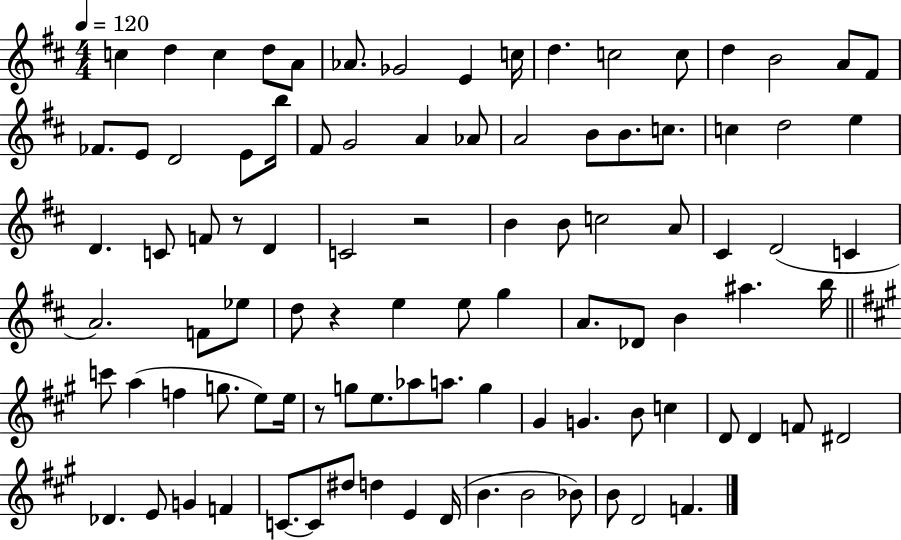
{
  \clef treble
  \numericTimeSignature
  \time 4/4
  \key d \major
  \tempo 4 = 120
  c''4 d''4 c''4 d''8 a'8 | aes'8. ges'2 e'4 c''16 | d''4. c''2 c''8 | d''4 b'2 a'8 fis'8 | \break fes'8. e'8 d'2 e'8 b''16 | fis'8 g'2 a'4 aes'8 | a'2 b'8 b'8. c''8. | c''4 d''2 e''4 | \break d'4. c'8 f'8 r8 d'4 | c'2 r2 | b'4 b'8 c''2 a'8 | cis'4 d'2( c'4 | \break a'2.) f'8 ees''8 | d''8 r4 e''4 e''8 g''4 | a'8. des'8 b'4 ais''4. b''16 | \bar "||" \break \key a \major c'''8 a''4( f''4 g''8. e''8) e''16 | r8 g''8 e''8. aes''8 a''8. g''4 | gis'4 g'4. b'8 c''4 | d'8 d'4 f'8 dis'2 | \break des'4. e'8 g'4 f'4 | c'8.~ c'8 dis''8 d''4 e'4 d'16( | b'4. b'2 bes'8) | b'8 d'2 f'4. | \break \bar "|."
}